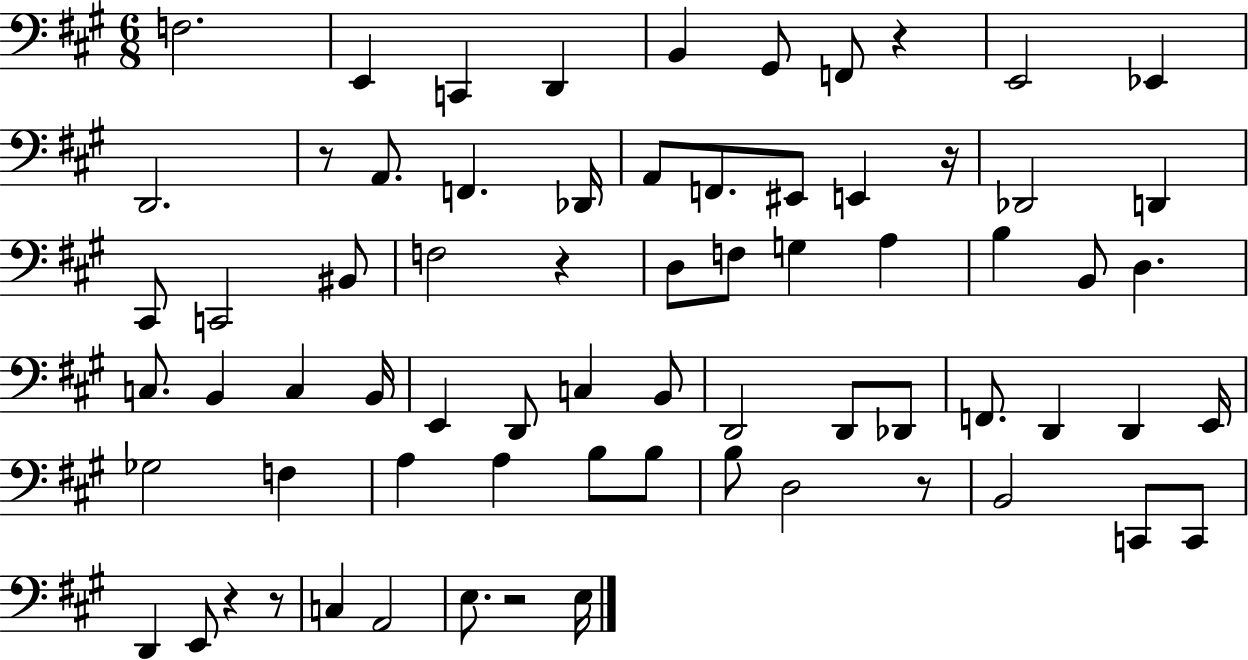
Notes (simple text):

F3/h. E2/q C2/q D2/q B2/q G#2/e F2/e R/q E2/h Eb2/q D2/h. R/e A2/e. F2/q. Db2/s A2/e F2/e. E#2/e E2/q R/s Db2/h D2/q C#2/e C2/h B#2/e F3/h R/q D3/e F3/e G3/q A3/q B3/q B2/e D3/q. C3/e. B2/q C3/q B2/s E2/q D2/e C3/q B2/e D2/h D2/e Db2/e F2/e. D2/q D2/q E2/s Gb3/h F3/q A3/q A3/q B3/e B3/e B3/e D3/h R/e B2/h C2/e C2/e D2/q E2/e R/q R/e C3/q A2/h E3/e. R/h E3/s